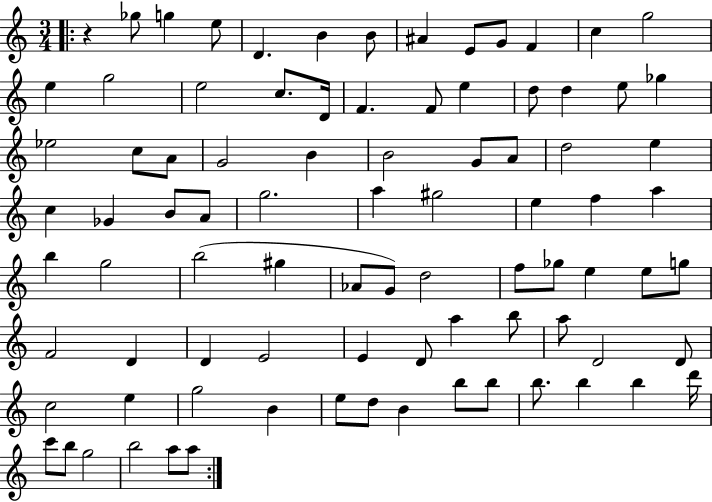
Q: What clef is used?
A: treble